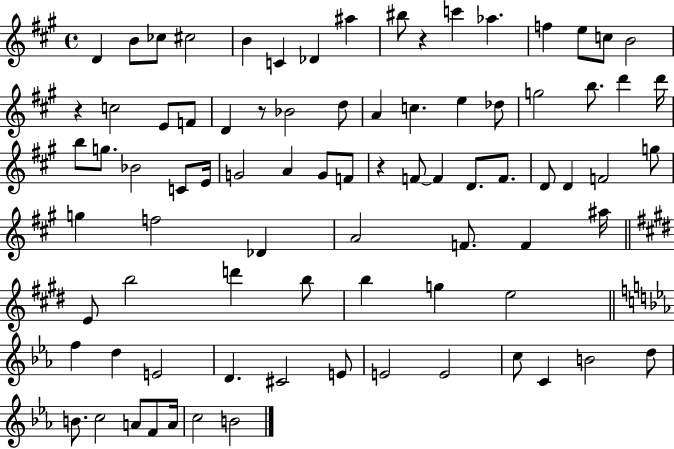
D4/q B4/e Cb5/e C#5/h B4/q C4/q Db4/q A#5/q B#5/e R/q C6/q Ab5/q. F5/q E5/e C5/e B4/h R/q C5/h E4/e F4/e D4/q R/e Bb4/h D5/e A4/q C5/q. E5/q Db5/e G5/h B5/e. D6/q D6/s B5/e G5/e. Bb4/h C4/e E4/s G4/h A4/q G4/e F4/e R/q F4/e F4/q D4/e. F4/e. D4/e D4/q F4/h G5/e G5/q F5/h Db4/q A4/h F4/e. F4/q A#5/s E4/e B5/h D6/q B5/e B5/q G5/q E5/h F5/q D5/q E4/h D4/q. C#4/h E4/e E4/h E4/h C5/e C4/q B4/h D5/e B4/e. C5/h A4/e F4/e A4/s C5/h B4/h